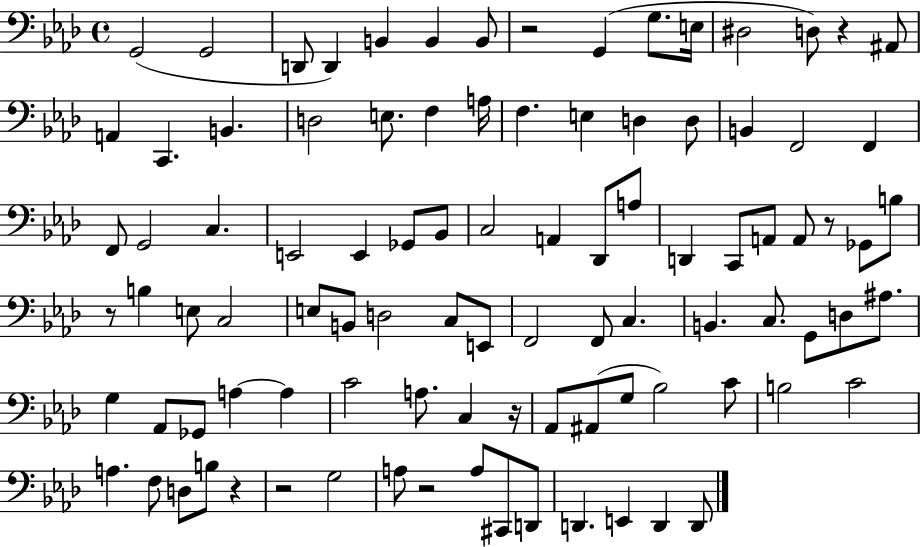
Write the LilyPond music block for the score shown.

{
  \clef bass
  \time 4/4
  \defaultTimeSignature
  \key aes \major
  g,2( g,2 | d,8 d,4) b,4 b,4 b,8 | r2 g,4( g8. e16 | dis2 d8) r4 ais,8 | \break a,4 c,4. b,4. | d2 e8. f4 a16 | f4. e4 d4 d8 | b,4 f,2 f,4 | \break f,8 g,2 c4. | e,2 e,4 ges,8 bes,8 | c2 a,4 des,8 a8 | d,4 c,8 a,8 a,8 r8 ges,8 b8 | \break r8 b4 e8 c2 | e8 b,8 d2 c8 e,8 | f,2 f,8 c4. | b,4. c8. g,8 d8 ais8. | \break g4 aes,8 ges,8 a4~ a4 | c'2 a8. c4 r16 | aes,8 ais,8( g8 bes2) c'8 | b2 c'2 | \break a4. f8 d8 b8 r4 | r2 g2 | a8 r2 a8 cis,8 d,8 | d,4. e,4 d,4 d,8 | \break \bar "|."
}